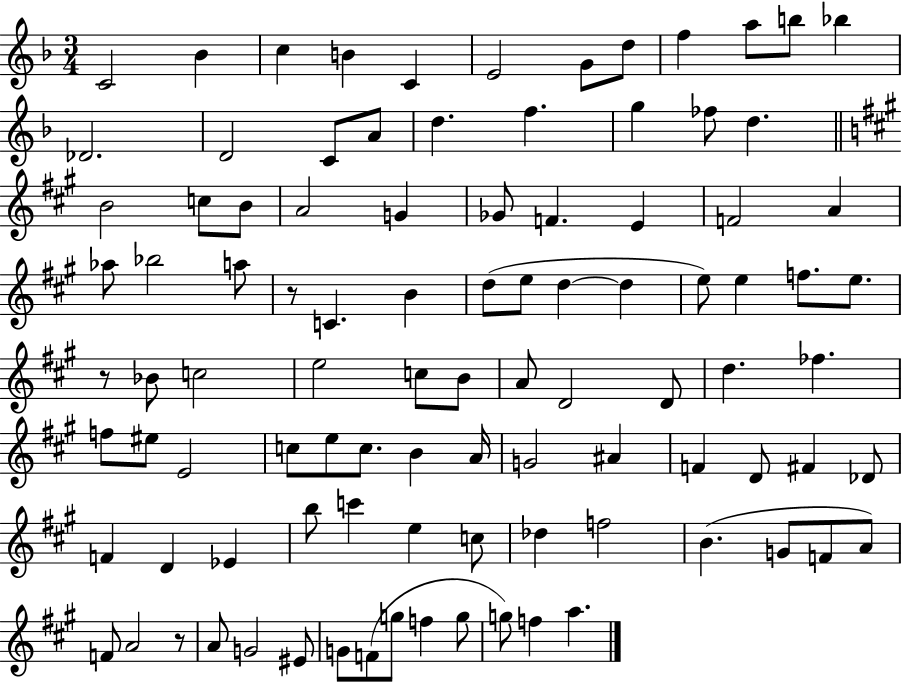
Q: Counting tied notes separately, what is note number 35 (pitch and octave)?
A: C4